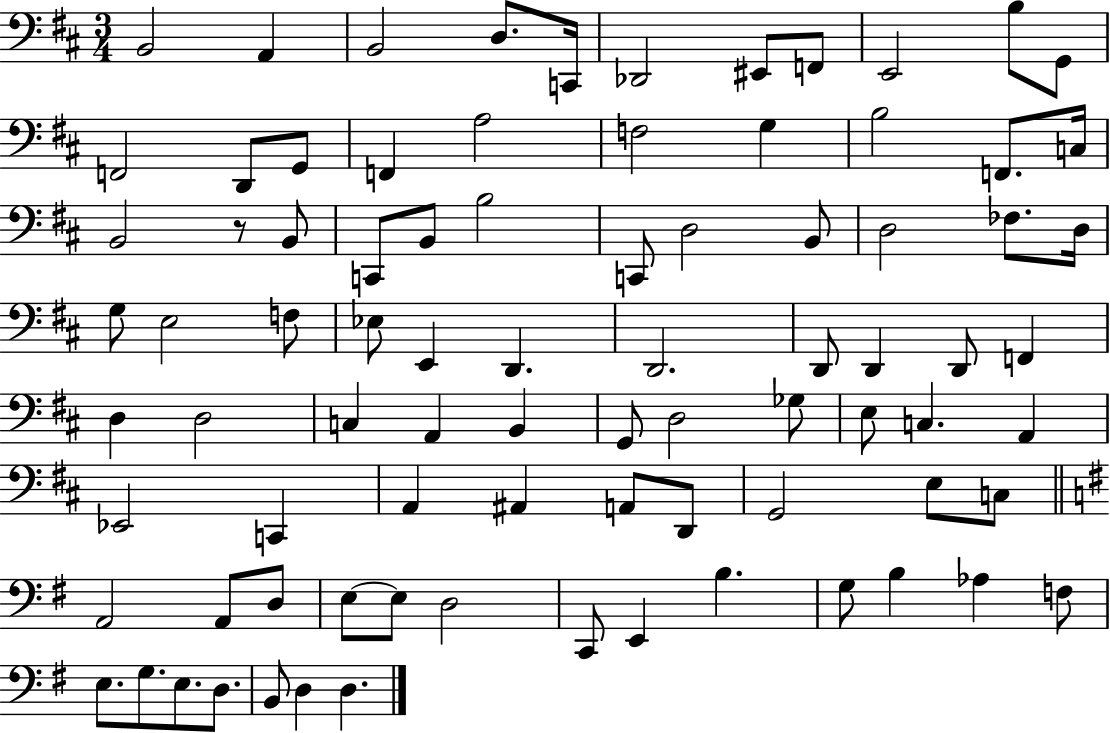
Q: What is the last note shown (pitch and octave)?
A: D3